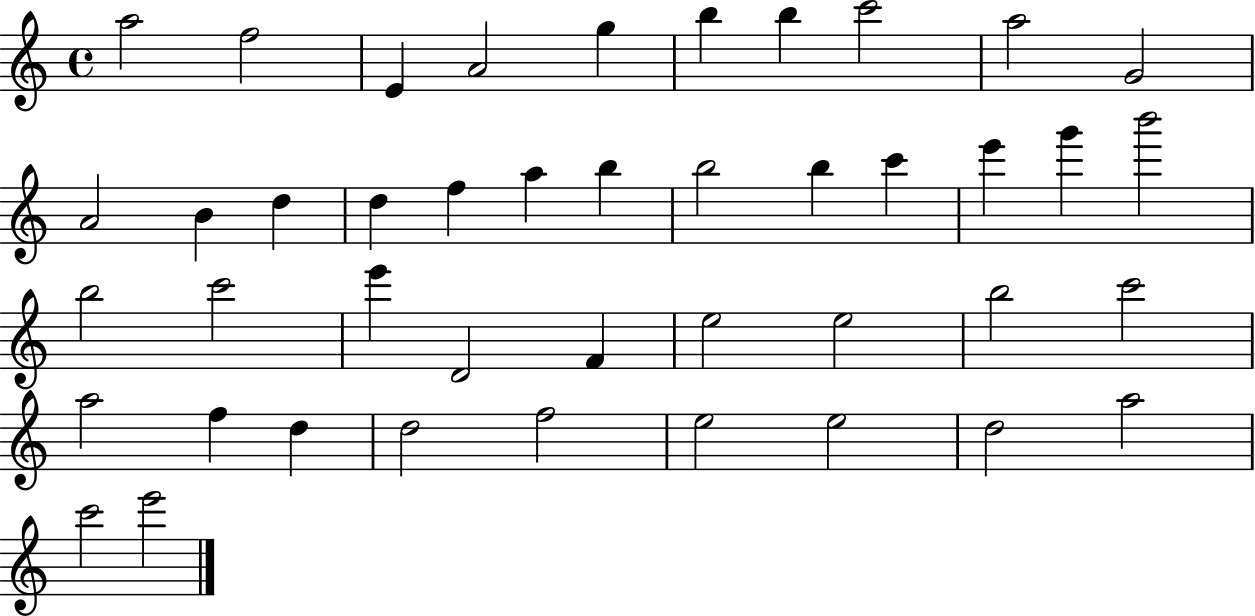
X:1
T:
M:C
L:1/8
K:C
a4 f4 | E2 A4 g2 | b2 b2 c'4 | a4 G4 |
A4 B2 d2 | d2 f2 a2 b2 | b4 b2 c'2 | e'2 g'2 b'4 |
b4 c'4 | e'2 D4 F2 | e4 e4 | b4 c'4 |
a4 f2 d2 | d4 f4 | e4 e4 | d4 a4 |
c'4 e'4 |]